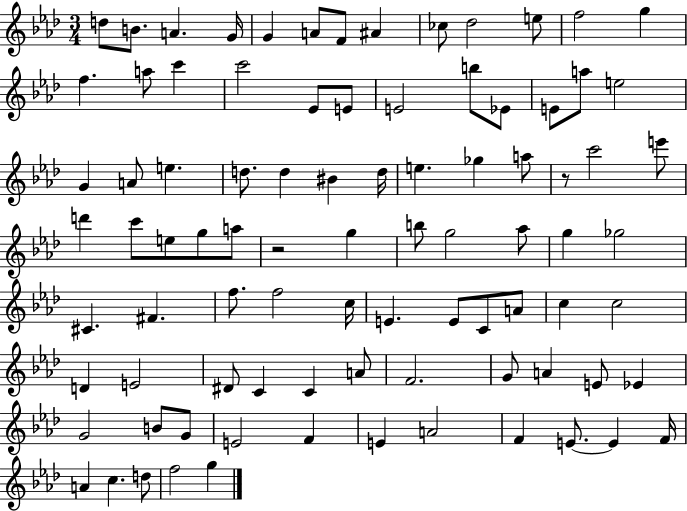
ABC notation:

X:1
T:
M:3/4
L:1/8
K:Ab
=d =B3/2 =A3 G/2 | G2 =A F ^A2 | _c d4 =e | f4 g2 |
f3 =a c'2 | c'4 E =E | =E4 =b _E | =E =a =e4 |
G2 =A =e3 | =d3/2 =d2 ^B2 =d/2 | =e3 _g2 =a | z c'4 =e' |
=d'2 c' =e g =a | z4 g2 | =b g4 a | g2 _g4 |
^C3 ^F3 | f3/2 f4 c/2 | =E3 =E C =A | c2 c4 |
=D2 =E4 | ^D C2 C2 =A | F6 | G =A2 =E _E2 |
G4 =B G | =E4 F2 | =E2 =A4 | F2 =E3/2- =E2 F/2 |
=A2 c3 =d | f4 g2 |]